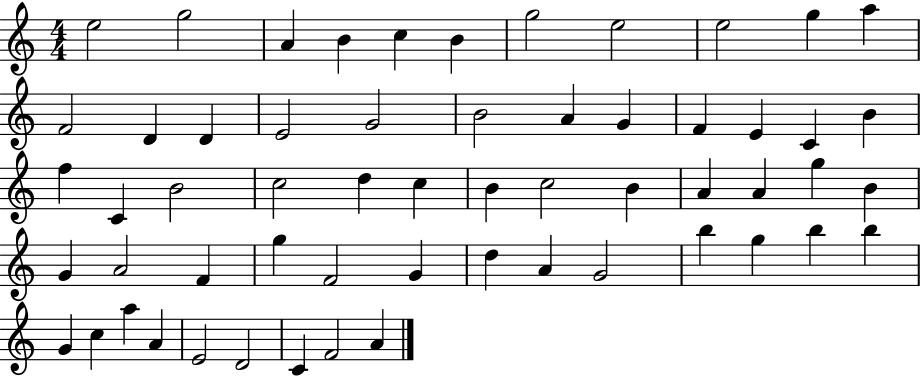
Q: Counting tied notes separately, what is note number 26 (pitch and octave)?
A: B4